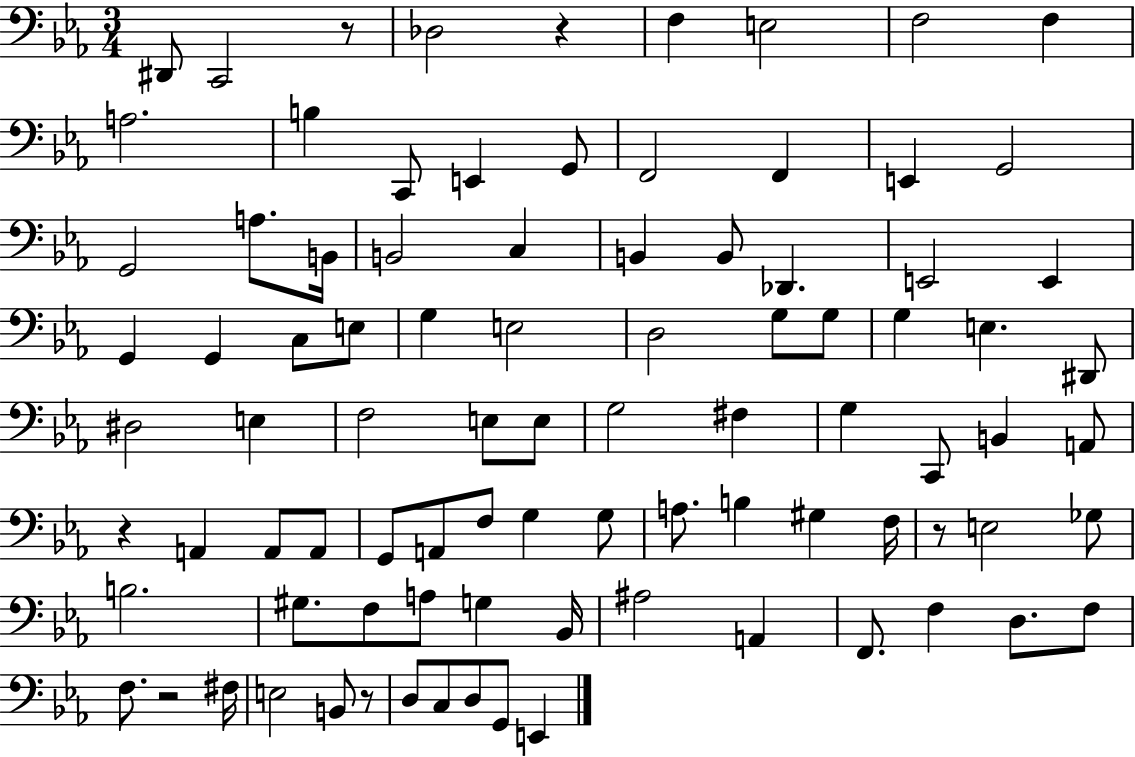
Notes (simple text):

D#2/e C2/h R/e Db3/h R/q F3/q E3/h F3/h F3/q A3/h. B3/q C2/e E2/q G2/e F2/h F2/q E2/q G2/h G2/h A3/e. B2/s B2/h C3/q B2/q B2/e Db2/q. E2/h E2/q G2/q G2/q C3/e E3/e G3/q E3/h D3/h G3/e G3/e G3/q E3/q. D#2/e D#3/h E3/q F3/h E3/e E3/e G3/h F#3/q G3/q C2/e B2/q A2/e R/q A2/q A2/e A2/e G2/e A2/e F3/e G3/q G3/e A3/e. B3/q G#3/q F3/s R/e E3/h Gb3/e B3/h. G#3/e. F3/e A3/e G3/q Bb2/s A#3/h A2/q F2/e. F3/q D3/e. F3/e F3/e. R/h F#3/s E3/h B2/e R/e D3/e C3/e D3/e G2/e E2/q